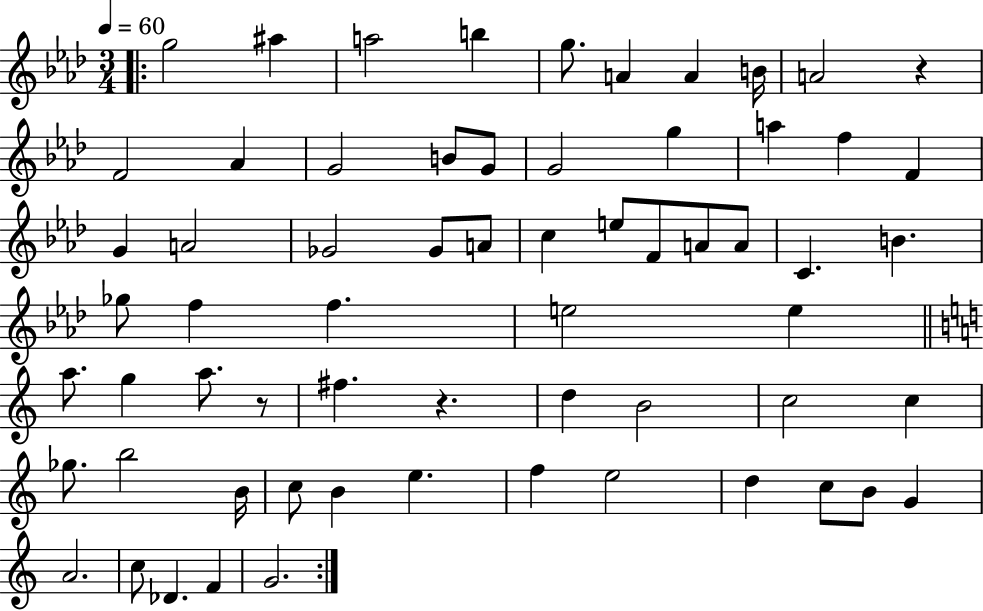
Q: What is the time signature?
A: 3/4